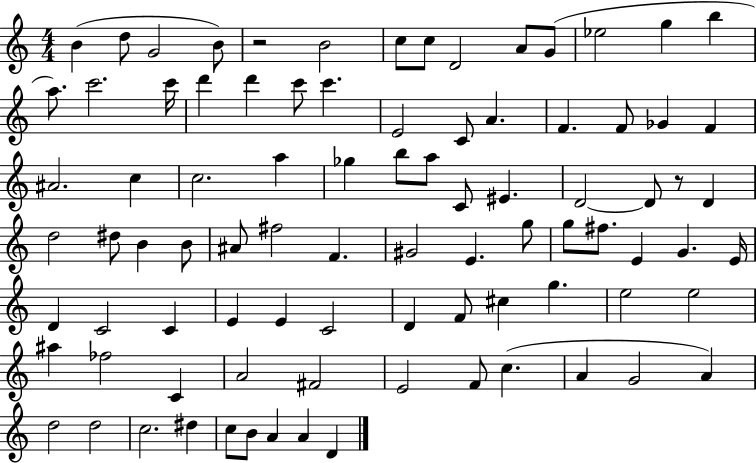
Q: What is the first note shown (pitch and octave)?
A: B4